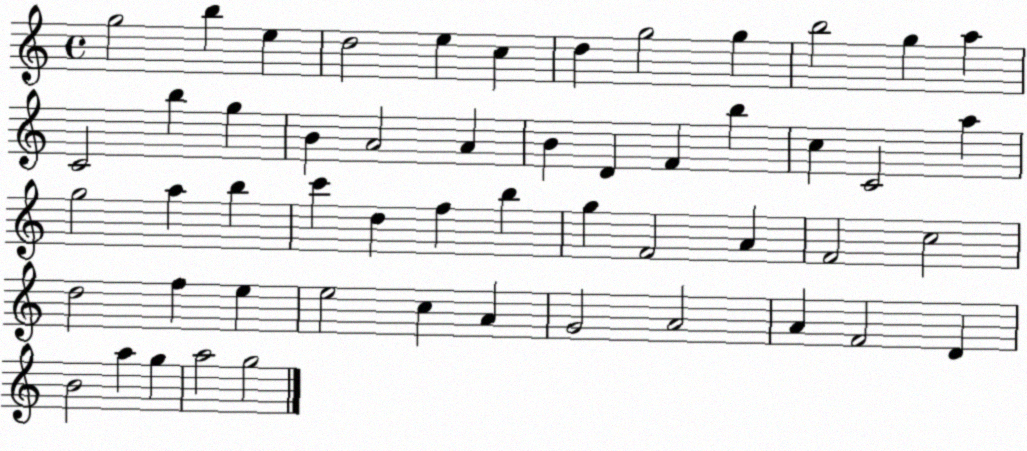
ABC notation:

X:1
T:
M:C
L:1/8
K:C
g4 b2 e2 | d4 e2 c2 | d2 g4 g2 | b4 g2 a2 |
C4 b2 g2 | B2 A4 A2 | B2 D2 F2 b2 | c2 C4 a2 |
g4 a2 b2 | c'2 d2 f2 b2 | g2 F4 A2 | F4 c4 |
d4 f2 e2 | e4 c2 A2 | G4 A4 | A2 F4 D2 |
B4 a2 g2 | a4 g4 |]